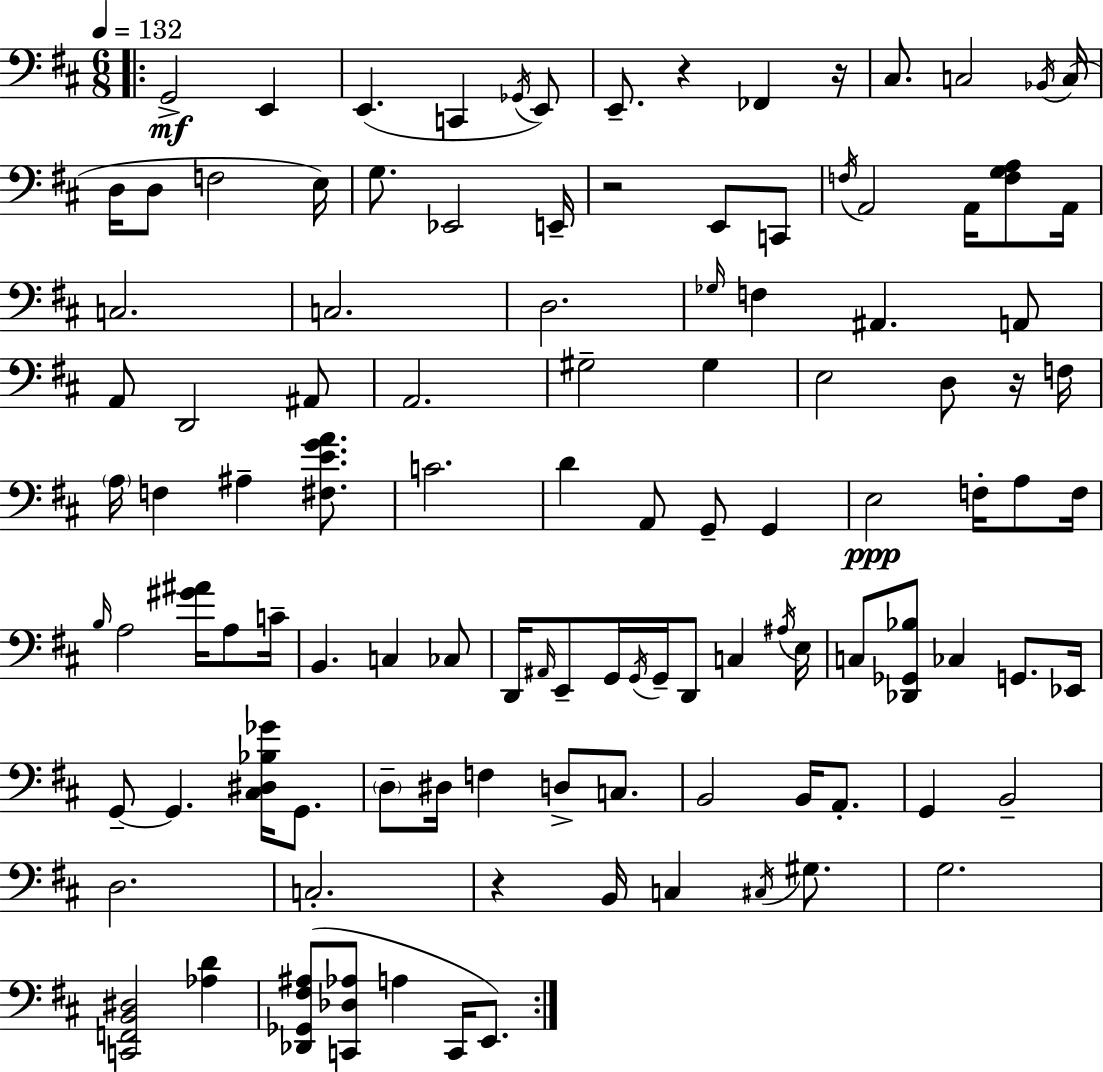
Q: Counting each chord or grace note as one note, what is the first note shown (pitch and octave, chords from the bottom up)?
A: G2